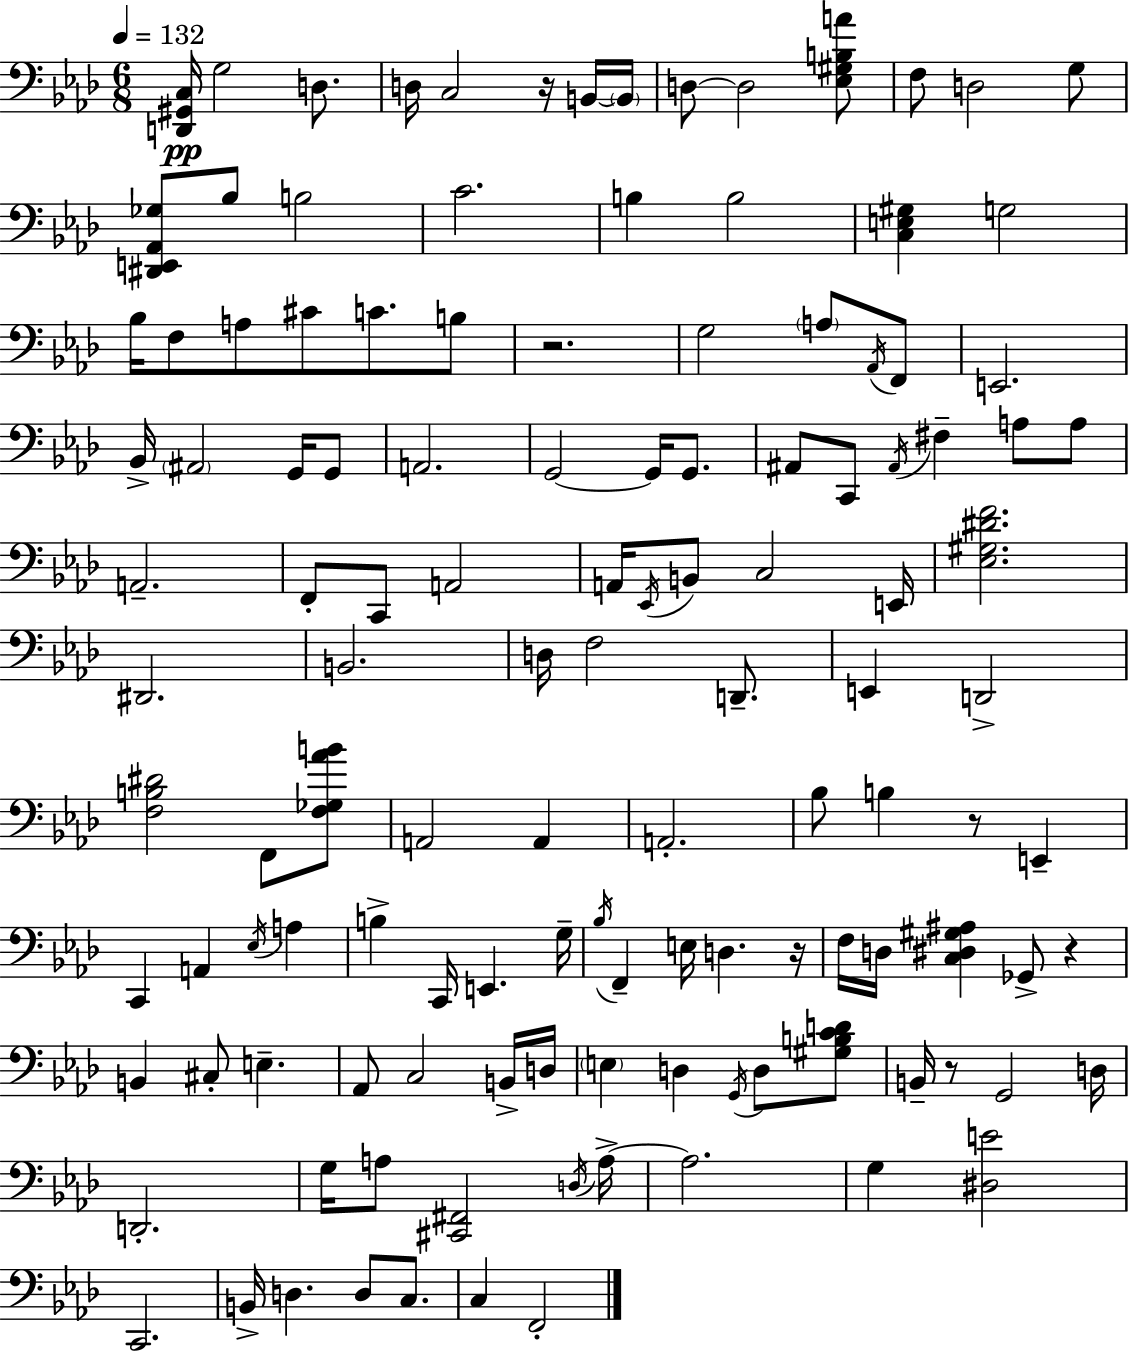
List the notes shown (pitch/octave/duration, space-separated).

[D2,G#2,C3]/s G3/h D3/e. D3/s C3/h R/s B2/s B2/s D3/e D3/h [Eb3,G#3,B3,A4]/e F3/e D3/h G3/e [D#2,E2,Ab2,Gb3]/e Bb3/e B3/h C4/h. B3/q B3/h [C3,E3,G#3]/q G3/h Bb3/s F3/e A3/e C#4/e C4/e. B3/e R/h. G3/h A3/e {Ab2/s} F2/e E2/h. Bb2/s A#2/h G2/s G2/e A2/h. G2/h G2/s G2/e. A#2/e C2/e {A#2/s} F#3/q A3/e A3/e A2/h. F2/e C2/e A2/h A2/s {Eb2/s} B2/e C3/h E2/s [Eb3,G#3,D#4,F4]/h. D#2/h. B2/h. D3/s F3/h D2/e. E2/q D2/h [F3,B3,D#4]/h F2/e [F3,Gb3,Ab4,B4]/e A2/h A2/q A2/h. Bb3/e B3/q R/e E2/q C2/q A2/q {Eb3/s} A3/q B3/q C2/s E2/q. G3/s {Bb3/s} F2/q E3/s D3/q. R/s F3/s D3/s [C3,D#3,G#3,A#3]/q Gb2/e R/q B2/q C#3/e E3/q. Ab2/e C3/h B2/s D3/s E3/q D3/q {G2/s} D3/e [G#3,B3,C4,D4]/e B2/s R/e G2/h D3/s D2/h. G3/s A3/e [C#2,F#2]/h {D3/s} A3/s A3/h. G3/q [D#3,E4]/h C2/h. B2/s D3/q. D3/e C3/e. C3/q F2/h